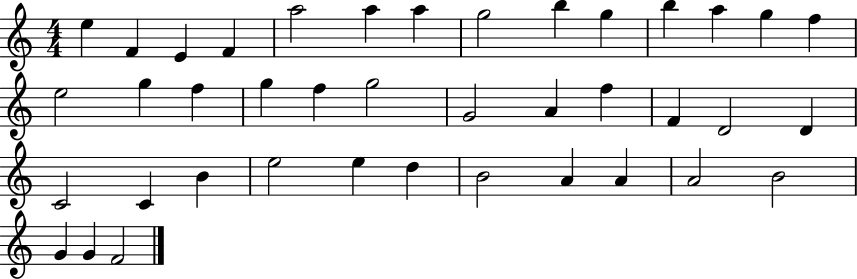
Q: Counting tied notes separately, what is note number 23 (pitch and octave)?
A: F5